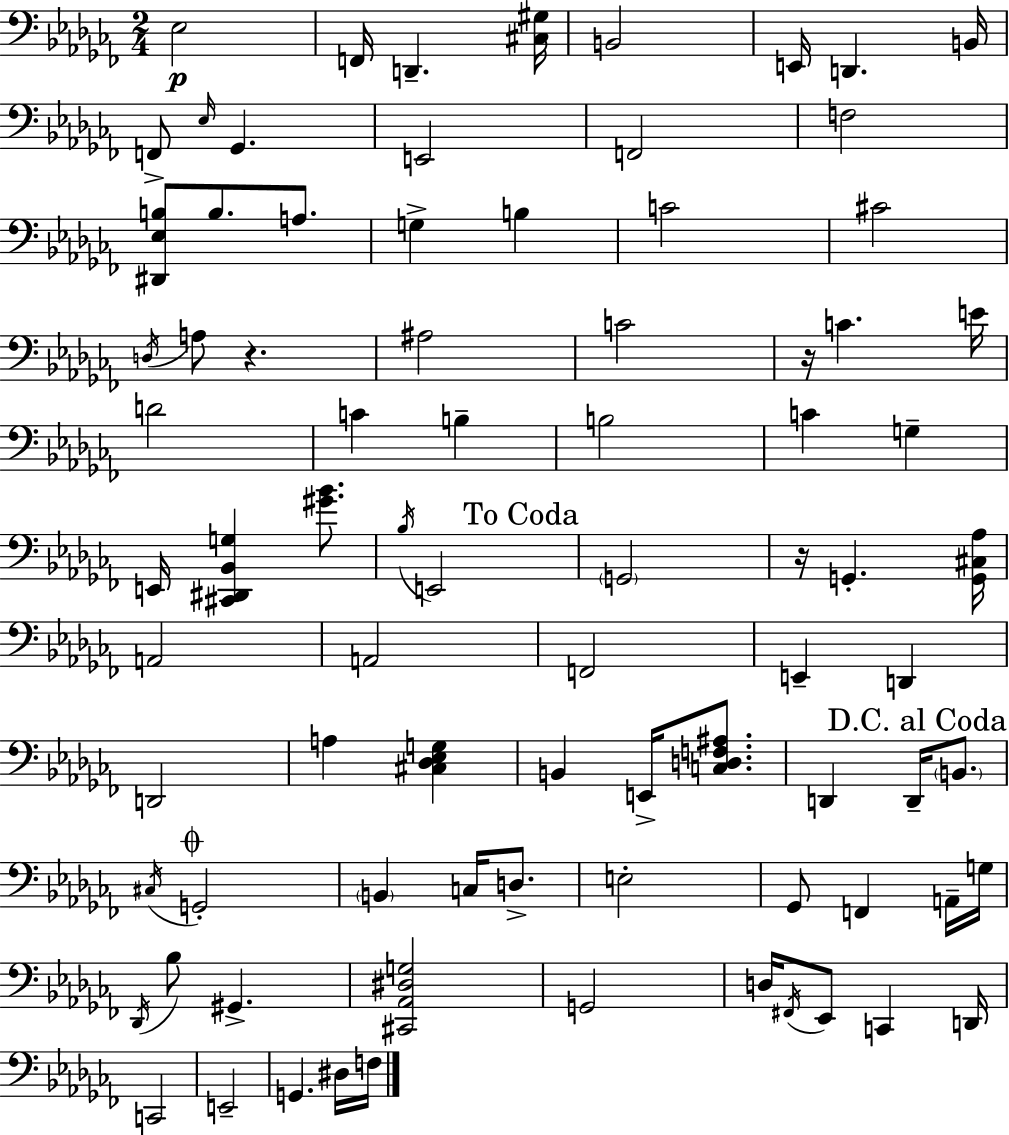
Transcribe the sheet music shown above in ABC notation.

X:1
T:
M:2/4
L:1/8
K:Abm clef=bass
!p!E,4 | =F,,/2 !tenuto!=D,,3 [^C,^G,]/2 | =B,,4 | =E,,/2 =D,,3 =B,,/2 |
!accent!=F,, {E,/2} G,,3 | =E,,4 | =F,,4 | =F,4 |
[^D,,E,=B,] =B,3/2 =A,3/2 | !accent!=G,2 =B,2 | =C4 | ^C4 |
{/=D,/2} =A, z3 | ^A,4 | =C4 | z/2 =C3 =E/2 |
=D4 | =C2 !tenuto!=B,2 | =B,4 | =C2 !tenuto!=G,2 |
=E,,/2 [^C,,^D,,B,,=G,]2 [^GB]3/2 | {/B,/2} =E,,4 "^To Coda"| =G,,4 | z/2 .=G,,3 [=G,,^C,A,]/2 |
=A,,4 | =A,,4 | =F,,4 | !tenuto!=E,,2 =D,,2 |
=D,,4 | =A,2 [^C,D,E,=G,]2 | =B,,2 !accent!=E,,/2 [=C,=D,=F,^A,]3/2 | =D,,2 !tenuto!=D,,/2 =B,,3/2 "^D.C. al Coda"|
{/^C,/2} !coda!.=G,,4 | =B,,2 =C,/2 !accent!=D,3/2 | .=E,4 | G,, =F,,2 !tenuto!=A,,/2 =G,/2 |
{/D,,/2} B, !accent!^G,,3 | [^C,,A,,^D,=G,]4 | =G,,4 | =D,/2 {/^F,,/2} E,, =C,,2 =D,,/2 |
=C,,4 | !tenuto!=E,,4 | =G,,3 ^D,/2 =F,/2 |]